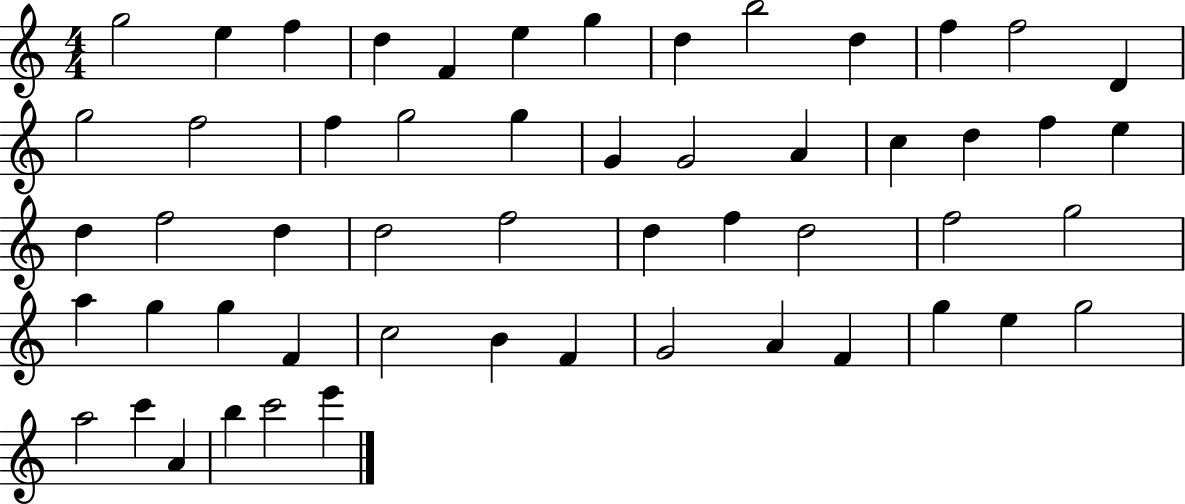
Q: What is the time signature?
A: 4/4